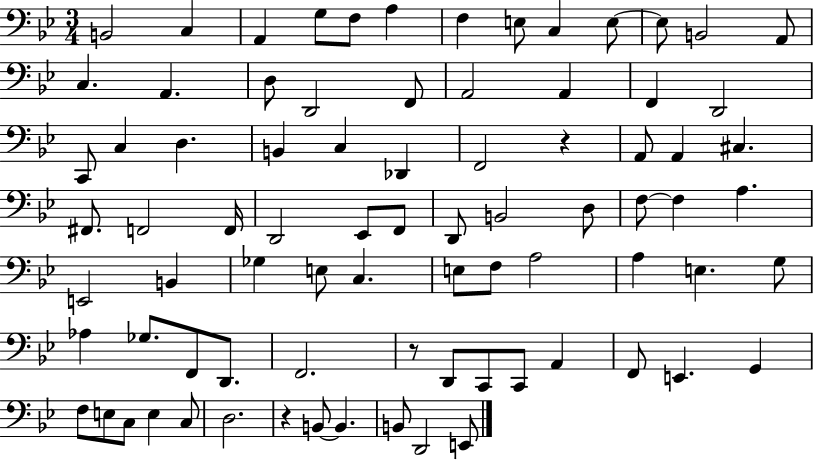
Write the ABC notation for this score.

X:1
T:
M:3/4
L:1/8
K:Bb clef=bass
=B,,4 C,2 | A,,2 G, F, A,2 | F,2 =E, C,2 =E,- | =E, =B,,4 A,, |
C,3 A,,3 | D, D,,4 F,, | A,,4 A,,2 | F,,2 D,,4 |
C,, C,2 D,3 | =B,,2 C,2 _D,,2 | F,,4 z2 | A,, A,,2 ^C,3 |
^F,,3/2 =F,,4 =F,,/2 | D,,4 E,, F,, | D,, =B,,4 D, | F,- F,2 A,3 |
=E,,4 =B,,2 | _G,2 =E, C,3 | =E, F, A,4 | A,2 =E,3 G, |
_A,2 _G,3/2 F,, D,,3/2 | F,,6 | z D,, C,, C,, A,,2 | F,, =E,,3 G,,2 |
F, =E, C, =E,2 C, | D,6 | z2 =B,,- =B,,3 | =B,, D,,4 =E,, |]